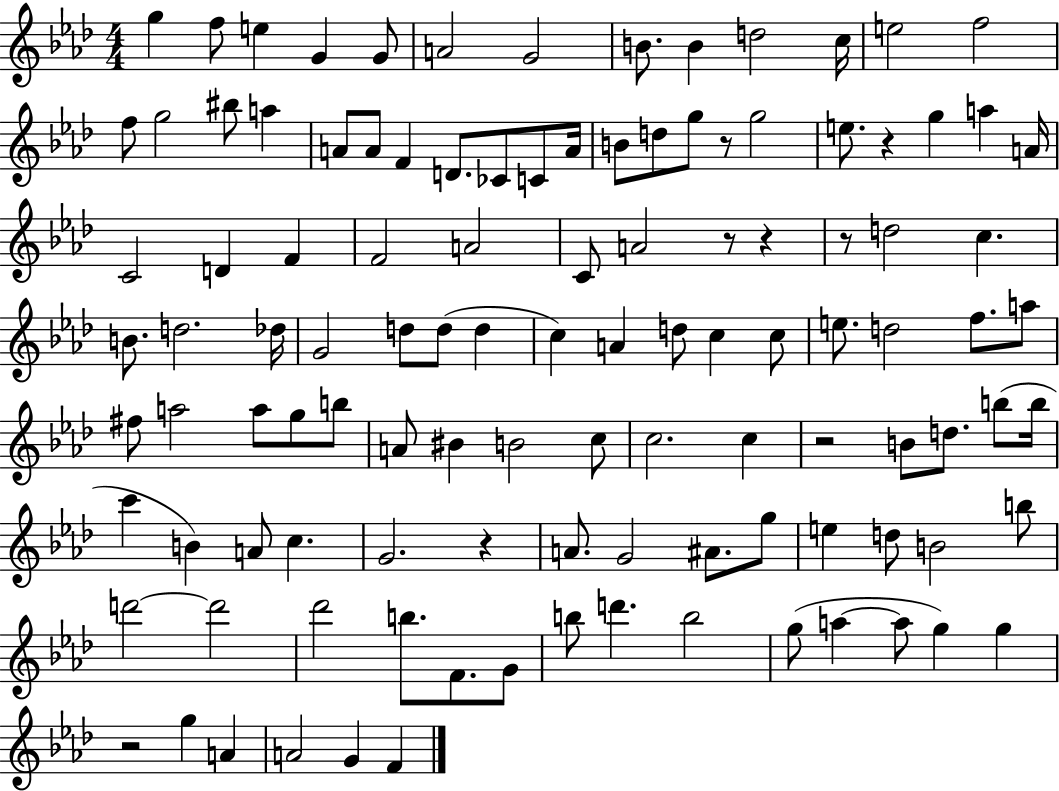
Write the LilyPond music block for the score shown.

{
  \clef treble
  \numericTimeSignature
  \time 4/4
  \key aes \major
  g''4 f''8 e''4 g'4 g'8 | a'2 g'2 | b'8. b'4 d''2 c''16 | e''2 f''2 | \break f''8 g''2 bis''8 a''4 | a'8 a'8 f'4 d'8. ces'8 c'8 a'16 | b'8 d''8 g''8 r8 g''2 | e''8. r4 g''4 a''4 a'16 | \break c'2 d'4 f'4 | f'2 a'2 | c'8 a'2 r8 r4 | r8 d''2 c''4. | \break b'8. d''2. des''16 | g'2 d''8 d''8( d''4 | c''4) a'4 d''8 c''4 c''8 | e''8. d''2 f''8. a''8 | \break fis''8 a''2 a''8 g''8 b''8 | a'8 bis'4 b'2 c''8 | c''2. c''4 | r2 b'8 d''8. b''8( b''16 | \break c'''4 b'4) a'8 c''4. | g'2. r4 | a'8. g'2 ais'8. g''8 | e''4 d''8 b'2 b''8 | \break d'''2~ d'''2 | des'''2 b''8. f'8. g'8 | b''8 d'''4. b''2 | g''8( a''4~ a''8 g''4) g''4 | \break r2 g''4 a'4 | a'2 g'4 f'4 | \bar "|."
}